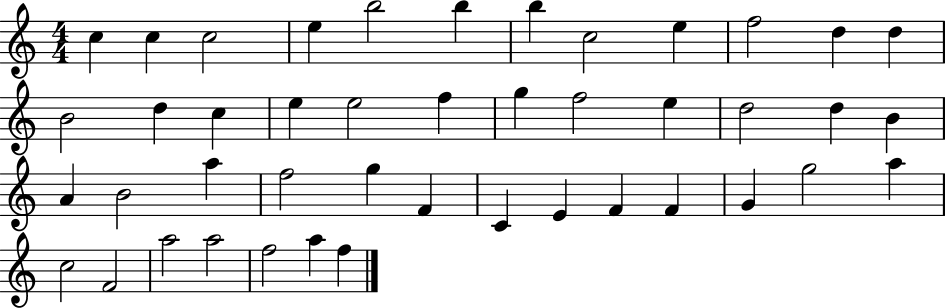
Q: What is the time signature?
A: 4/4